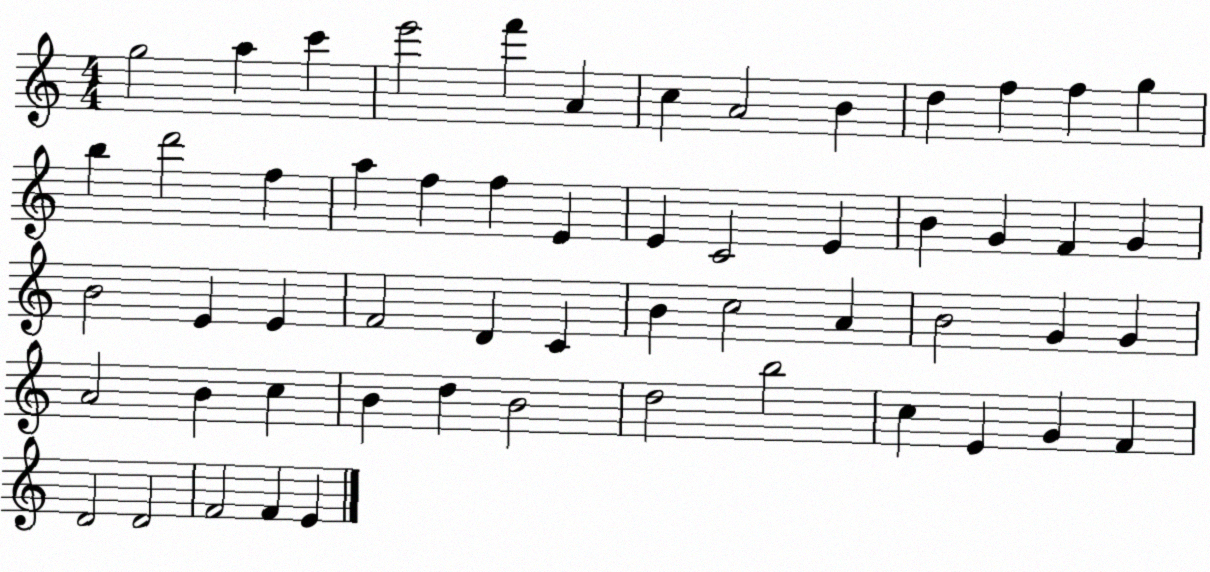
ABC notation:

X:1
T:
M:4/4
L:1/8
K:C
g4 a2 c'2 | e'4 f'2 A2 | c2 A4 B2 | d2 f2 f2 g2 |
b2 d'4 f2 | a2 f2 f2 E2 | E2 C4 E2 | B2 G2 F2 G2 |
B4 E2 E2 | F4 D2 C2 | B2 c4 A2 | B4 G2 G2 |
A4 B2 c2 | B2 d2 B4 | d4 b4 | c2 E2 G2 F2 |
D4 D4 | F4 F2 E2 |]